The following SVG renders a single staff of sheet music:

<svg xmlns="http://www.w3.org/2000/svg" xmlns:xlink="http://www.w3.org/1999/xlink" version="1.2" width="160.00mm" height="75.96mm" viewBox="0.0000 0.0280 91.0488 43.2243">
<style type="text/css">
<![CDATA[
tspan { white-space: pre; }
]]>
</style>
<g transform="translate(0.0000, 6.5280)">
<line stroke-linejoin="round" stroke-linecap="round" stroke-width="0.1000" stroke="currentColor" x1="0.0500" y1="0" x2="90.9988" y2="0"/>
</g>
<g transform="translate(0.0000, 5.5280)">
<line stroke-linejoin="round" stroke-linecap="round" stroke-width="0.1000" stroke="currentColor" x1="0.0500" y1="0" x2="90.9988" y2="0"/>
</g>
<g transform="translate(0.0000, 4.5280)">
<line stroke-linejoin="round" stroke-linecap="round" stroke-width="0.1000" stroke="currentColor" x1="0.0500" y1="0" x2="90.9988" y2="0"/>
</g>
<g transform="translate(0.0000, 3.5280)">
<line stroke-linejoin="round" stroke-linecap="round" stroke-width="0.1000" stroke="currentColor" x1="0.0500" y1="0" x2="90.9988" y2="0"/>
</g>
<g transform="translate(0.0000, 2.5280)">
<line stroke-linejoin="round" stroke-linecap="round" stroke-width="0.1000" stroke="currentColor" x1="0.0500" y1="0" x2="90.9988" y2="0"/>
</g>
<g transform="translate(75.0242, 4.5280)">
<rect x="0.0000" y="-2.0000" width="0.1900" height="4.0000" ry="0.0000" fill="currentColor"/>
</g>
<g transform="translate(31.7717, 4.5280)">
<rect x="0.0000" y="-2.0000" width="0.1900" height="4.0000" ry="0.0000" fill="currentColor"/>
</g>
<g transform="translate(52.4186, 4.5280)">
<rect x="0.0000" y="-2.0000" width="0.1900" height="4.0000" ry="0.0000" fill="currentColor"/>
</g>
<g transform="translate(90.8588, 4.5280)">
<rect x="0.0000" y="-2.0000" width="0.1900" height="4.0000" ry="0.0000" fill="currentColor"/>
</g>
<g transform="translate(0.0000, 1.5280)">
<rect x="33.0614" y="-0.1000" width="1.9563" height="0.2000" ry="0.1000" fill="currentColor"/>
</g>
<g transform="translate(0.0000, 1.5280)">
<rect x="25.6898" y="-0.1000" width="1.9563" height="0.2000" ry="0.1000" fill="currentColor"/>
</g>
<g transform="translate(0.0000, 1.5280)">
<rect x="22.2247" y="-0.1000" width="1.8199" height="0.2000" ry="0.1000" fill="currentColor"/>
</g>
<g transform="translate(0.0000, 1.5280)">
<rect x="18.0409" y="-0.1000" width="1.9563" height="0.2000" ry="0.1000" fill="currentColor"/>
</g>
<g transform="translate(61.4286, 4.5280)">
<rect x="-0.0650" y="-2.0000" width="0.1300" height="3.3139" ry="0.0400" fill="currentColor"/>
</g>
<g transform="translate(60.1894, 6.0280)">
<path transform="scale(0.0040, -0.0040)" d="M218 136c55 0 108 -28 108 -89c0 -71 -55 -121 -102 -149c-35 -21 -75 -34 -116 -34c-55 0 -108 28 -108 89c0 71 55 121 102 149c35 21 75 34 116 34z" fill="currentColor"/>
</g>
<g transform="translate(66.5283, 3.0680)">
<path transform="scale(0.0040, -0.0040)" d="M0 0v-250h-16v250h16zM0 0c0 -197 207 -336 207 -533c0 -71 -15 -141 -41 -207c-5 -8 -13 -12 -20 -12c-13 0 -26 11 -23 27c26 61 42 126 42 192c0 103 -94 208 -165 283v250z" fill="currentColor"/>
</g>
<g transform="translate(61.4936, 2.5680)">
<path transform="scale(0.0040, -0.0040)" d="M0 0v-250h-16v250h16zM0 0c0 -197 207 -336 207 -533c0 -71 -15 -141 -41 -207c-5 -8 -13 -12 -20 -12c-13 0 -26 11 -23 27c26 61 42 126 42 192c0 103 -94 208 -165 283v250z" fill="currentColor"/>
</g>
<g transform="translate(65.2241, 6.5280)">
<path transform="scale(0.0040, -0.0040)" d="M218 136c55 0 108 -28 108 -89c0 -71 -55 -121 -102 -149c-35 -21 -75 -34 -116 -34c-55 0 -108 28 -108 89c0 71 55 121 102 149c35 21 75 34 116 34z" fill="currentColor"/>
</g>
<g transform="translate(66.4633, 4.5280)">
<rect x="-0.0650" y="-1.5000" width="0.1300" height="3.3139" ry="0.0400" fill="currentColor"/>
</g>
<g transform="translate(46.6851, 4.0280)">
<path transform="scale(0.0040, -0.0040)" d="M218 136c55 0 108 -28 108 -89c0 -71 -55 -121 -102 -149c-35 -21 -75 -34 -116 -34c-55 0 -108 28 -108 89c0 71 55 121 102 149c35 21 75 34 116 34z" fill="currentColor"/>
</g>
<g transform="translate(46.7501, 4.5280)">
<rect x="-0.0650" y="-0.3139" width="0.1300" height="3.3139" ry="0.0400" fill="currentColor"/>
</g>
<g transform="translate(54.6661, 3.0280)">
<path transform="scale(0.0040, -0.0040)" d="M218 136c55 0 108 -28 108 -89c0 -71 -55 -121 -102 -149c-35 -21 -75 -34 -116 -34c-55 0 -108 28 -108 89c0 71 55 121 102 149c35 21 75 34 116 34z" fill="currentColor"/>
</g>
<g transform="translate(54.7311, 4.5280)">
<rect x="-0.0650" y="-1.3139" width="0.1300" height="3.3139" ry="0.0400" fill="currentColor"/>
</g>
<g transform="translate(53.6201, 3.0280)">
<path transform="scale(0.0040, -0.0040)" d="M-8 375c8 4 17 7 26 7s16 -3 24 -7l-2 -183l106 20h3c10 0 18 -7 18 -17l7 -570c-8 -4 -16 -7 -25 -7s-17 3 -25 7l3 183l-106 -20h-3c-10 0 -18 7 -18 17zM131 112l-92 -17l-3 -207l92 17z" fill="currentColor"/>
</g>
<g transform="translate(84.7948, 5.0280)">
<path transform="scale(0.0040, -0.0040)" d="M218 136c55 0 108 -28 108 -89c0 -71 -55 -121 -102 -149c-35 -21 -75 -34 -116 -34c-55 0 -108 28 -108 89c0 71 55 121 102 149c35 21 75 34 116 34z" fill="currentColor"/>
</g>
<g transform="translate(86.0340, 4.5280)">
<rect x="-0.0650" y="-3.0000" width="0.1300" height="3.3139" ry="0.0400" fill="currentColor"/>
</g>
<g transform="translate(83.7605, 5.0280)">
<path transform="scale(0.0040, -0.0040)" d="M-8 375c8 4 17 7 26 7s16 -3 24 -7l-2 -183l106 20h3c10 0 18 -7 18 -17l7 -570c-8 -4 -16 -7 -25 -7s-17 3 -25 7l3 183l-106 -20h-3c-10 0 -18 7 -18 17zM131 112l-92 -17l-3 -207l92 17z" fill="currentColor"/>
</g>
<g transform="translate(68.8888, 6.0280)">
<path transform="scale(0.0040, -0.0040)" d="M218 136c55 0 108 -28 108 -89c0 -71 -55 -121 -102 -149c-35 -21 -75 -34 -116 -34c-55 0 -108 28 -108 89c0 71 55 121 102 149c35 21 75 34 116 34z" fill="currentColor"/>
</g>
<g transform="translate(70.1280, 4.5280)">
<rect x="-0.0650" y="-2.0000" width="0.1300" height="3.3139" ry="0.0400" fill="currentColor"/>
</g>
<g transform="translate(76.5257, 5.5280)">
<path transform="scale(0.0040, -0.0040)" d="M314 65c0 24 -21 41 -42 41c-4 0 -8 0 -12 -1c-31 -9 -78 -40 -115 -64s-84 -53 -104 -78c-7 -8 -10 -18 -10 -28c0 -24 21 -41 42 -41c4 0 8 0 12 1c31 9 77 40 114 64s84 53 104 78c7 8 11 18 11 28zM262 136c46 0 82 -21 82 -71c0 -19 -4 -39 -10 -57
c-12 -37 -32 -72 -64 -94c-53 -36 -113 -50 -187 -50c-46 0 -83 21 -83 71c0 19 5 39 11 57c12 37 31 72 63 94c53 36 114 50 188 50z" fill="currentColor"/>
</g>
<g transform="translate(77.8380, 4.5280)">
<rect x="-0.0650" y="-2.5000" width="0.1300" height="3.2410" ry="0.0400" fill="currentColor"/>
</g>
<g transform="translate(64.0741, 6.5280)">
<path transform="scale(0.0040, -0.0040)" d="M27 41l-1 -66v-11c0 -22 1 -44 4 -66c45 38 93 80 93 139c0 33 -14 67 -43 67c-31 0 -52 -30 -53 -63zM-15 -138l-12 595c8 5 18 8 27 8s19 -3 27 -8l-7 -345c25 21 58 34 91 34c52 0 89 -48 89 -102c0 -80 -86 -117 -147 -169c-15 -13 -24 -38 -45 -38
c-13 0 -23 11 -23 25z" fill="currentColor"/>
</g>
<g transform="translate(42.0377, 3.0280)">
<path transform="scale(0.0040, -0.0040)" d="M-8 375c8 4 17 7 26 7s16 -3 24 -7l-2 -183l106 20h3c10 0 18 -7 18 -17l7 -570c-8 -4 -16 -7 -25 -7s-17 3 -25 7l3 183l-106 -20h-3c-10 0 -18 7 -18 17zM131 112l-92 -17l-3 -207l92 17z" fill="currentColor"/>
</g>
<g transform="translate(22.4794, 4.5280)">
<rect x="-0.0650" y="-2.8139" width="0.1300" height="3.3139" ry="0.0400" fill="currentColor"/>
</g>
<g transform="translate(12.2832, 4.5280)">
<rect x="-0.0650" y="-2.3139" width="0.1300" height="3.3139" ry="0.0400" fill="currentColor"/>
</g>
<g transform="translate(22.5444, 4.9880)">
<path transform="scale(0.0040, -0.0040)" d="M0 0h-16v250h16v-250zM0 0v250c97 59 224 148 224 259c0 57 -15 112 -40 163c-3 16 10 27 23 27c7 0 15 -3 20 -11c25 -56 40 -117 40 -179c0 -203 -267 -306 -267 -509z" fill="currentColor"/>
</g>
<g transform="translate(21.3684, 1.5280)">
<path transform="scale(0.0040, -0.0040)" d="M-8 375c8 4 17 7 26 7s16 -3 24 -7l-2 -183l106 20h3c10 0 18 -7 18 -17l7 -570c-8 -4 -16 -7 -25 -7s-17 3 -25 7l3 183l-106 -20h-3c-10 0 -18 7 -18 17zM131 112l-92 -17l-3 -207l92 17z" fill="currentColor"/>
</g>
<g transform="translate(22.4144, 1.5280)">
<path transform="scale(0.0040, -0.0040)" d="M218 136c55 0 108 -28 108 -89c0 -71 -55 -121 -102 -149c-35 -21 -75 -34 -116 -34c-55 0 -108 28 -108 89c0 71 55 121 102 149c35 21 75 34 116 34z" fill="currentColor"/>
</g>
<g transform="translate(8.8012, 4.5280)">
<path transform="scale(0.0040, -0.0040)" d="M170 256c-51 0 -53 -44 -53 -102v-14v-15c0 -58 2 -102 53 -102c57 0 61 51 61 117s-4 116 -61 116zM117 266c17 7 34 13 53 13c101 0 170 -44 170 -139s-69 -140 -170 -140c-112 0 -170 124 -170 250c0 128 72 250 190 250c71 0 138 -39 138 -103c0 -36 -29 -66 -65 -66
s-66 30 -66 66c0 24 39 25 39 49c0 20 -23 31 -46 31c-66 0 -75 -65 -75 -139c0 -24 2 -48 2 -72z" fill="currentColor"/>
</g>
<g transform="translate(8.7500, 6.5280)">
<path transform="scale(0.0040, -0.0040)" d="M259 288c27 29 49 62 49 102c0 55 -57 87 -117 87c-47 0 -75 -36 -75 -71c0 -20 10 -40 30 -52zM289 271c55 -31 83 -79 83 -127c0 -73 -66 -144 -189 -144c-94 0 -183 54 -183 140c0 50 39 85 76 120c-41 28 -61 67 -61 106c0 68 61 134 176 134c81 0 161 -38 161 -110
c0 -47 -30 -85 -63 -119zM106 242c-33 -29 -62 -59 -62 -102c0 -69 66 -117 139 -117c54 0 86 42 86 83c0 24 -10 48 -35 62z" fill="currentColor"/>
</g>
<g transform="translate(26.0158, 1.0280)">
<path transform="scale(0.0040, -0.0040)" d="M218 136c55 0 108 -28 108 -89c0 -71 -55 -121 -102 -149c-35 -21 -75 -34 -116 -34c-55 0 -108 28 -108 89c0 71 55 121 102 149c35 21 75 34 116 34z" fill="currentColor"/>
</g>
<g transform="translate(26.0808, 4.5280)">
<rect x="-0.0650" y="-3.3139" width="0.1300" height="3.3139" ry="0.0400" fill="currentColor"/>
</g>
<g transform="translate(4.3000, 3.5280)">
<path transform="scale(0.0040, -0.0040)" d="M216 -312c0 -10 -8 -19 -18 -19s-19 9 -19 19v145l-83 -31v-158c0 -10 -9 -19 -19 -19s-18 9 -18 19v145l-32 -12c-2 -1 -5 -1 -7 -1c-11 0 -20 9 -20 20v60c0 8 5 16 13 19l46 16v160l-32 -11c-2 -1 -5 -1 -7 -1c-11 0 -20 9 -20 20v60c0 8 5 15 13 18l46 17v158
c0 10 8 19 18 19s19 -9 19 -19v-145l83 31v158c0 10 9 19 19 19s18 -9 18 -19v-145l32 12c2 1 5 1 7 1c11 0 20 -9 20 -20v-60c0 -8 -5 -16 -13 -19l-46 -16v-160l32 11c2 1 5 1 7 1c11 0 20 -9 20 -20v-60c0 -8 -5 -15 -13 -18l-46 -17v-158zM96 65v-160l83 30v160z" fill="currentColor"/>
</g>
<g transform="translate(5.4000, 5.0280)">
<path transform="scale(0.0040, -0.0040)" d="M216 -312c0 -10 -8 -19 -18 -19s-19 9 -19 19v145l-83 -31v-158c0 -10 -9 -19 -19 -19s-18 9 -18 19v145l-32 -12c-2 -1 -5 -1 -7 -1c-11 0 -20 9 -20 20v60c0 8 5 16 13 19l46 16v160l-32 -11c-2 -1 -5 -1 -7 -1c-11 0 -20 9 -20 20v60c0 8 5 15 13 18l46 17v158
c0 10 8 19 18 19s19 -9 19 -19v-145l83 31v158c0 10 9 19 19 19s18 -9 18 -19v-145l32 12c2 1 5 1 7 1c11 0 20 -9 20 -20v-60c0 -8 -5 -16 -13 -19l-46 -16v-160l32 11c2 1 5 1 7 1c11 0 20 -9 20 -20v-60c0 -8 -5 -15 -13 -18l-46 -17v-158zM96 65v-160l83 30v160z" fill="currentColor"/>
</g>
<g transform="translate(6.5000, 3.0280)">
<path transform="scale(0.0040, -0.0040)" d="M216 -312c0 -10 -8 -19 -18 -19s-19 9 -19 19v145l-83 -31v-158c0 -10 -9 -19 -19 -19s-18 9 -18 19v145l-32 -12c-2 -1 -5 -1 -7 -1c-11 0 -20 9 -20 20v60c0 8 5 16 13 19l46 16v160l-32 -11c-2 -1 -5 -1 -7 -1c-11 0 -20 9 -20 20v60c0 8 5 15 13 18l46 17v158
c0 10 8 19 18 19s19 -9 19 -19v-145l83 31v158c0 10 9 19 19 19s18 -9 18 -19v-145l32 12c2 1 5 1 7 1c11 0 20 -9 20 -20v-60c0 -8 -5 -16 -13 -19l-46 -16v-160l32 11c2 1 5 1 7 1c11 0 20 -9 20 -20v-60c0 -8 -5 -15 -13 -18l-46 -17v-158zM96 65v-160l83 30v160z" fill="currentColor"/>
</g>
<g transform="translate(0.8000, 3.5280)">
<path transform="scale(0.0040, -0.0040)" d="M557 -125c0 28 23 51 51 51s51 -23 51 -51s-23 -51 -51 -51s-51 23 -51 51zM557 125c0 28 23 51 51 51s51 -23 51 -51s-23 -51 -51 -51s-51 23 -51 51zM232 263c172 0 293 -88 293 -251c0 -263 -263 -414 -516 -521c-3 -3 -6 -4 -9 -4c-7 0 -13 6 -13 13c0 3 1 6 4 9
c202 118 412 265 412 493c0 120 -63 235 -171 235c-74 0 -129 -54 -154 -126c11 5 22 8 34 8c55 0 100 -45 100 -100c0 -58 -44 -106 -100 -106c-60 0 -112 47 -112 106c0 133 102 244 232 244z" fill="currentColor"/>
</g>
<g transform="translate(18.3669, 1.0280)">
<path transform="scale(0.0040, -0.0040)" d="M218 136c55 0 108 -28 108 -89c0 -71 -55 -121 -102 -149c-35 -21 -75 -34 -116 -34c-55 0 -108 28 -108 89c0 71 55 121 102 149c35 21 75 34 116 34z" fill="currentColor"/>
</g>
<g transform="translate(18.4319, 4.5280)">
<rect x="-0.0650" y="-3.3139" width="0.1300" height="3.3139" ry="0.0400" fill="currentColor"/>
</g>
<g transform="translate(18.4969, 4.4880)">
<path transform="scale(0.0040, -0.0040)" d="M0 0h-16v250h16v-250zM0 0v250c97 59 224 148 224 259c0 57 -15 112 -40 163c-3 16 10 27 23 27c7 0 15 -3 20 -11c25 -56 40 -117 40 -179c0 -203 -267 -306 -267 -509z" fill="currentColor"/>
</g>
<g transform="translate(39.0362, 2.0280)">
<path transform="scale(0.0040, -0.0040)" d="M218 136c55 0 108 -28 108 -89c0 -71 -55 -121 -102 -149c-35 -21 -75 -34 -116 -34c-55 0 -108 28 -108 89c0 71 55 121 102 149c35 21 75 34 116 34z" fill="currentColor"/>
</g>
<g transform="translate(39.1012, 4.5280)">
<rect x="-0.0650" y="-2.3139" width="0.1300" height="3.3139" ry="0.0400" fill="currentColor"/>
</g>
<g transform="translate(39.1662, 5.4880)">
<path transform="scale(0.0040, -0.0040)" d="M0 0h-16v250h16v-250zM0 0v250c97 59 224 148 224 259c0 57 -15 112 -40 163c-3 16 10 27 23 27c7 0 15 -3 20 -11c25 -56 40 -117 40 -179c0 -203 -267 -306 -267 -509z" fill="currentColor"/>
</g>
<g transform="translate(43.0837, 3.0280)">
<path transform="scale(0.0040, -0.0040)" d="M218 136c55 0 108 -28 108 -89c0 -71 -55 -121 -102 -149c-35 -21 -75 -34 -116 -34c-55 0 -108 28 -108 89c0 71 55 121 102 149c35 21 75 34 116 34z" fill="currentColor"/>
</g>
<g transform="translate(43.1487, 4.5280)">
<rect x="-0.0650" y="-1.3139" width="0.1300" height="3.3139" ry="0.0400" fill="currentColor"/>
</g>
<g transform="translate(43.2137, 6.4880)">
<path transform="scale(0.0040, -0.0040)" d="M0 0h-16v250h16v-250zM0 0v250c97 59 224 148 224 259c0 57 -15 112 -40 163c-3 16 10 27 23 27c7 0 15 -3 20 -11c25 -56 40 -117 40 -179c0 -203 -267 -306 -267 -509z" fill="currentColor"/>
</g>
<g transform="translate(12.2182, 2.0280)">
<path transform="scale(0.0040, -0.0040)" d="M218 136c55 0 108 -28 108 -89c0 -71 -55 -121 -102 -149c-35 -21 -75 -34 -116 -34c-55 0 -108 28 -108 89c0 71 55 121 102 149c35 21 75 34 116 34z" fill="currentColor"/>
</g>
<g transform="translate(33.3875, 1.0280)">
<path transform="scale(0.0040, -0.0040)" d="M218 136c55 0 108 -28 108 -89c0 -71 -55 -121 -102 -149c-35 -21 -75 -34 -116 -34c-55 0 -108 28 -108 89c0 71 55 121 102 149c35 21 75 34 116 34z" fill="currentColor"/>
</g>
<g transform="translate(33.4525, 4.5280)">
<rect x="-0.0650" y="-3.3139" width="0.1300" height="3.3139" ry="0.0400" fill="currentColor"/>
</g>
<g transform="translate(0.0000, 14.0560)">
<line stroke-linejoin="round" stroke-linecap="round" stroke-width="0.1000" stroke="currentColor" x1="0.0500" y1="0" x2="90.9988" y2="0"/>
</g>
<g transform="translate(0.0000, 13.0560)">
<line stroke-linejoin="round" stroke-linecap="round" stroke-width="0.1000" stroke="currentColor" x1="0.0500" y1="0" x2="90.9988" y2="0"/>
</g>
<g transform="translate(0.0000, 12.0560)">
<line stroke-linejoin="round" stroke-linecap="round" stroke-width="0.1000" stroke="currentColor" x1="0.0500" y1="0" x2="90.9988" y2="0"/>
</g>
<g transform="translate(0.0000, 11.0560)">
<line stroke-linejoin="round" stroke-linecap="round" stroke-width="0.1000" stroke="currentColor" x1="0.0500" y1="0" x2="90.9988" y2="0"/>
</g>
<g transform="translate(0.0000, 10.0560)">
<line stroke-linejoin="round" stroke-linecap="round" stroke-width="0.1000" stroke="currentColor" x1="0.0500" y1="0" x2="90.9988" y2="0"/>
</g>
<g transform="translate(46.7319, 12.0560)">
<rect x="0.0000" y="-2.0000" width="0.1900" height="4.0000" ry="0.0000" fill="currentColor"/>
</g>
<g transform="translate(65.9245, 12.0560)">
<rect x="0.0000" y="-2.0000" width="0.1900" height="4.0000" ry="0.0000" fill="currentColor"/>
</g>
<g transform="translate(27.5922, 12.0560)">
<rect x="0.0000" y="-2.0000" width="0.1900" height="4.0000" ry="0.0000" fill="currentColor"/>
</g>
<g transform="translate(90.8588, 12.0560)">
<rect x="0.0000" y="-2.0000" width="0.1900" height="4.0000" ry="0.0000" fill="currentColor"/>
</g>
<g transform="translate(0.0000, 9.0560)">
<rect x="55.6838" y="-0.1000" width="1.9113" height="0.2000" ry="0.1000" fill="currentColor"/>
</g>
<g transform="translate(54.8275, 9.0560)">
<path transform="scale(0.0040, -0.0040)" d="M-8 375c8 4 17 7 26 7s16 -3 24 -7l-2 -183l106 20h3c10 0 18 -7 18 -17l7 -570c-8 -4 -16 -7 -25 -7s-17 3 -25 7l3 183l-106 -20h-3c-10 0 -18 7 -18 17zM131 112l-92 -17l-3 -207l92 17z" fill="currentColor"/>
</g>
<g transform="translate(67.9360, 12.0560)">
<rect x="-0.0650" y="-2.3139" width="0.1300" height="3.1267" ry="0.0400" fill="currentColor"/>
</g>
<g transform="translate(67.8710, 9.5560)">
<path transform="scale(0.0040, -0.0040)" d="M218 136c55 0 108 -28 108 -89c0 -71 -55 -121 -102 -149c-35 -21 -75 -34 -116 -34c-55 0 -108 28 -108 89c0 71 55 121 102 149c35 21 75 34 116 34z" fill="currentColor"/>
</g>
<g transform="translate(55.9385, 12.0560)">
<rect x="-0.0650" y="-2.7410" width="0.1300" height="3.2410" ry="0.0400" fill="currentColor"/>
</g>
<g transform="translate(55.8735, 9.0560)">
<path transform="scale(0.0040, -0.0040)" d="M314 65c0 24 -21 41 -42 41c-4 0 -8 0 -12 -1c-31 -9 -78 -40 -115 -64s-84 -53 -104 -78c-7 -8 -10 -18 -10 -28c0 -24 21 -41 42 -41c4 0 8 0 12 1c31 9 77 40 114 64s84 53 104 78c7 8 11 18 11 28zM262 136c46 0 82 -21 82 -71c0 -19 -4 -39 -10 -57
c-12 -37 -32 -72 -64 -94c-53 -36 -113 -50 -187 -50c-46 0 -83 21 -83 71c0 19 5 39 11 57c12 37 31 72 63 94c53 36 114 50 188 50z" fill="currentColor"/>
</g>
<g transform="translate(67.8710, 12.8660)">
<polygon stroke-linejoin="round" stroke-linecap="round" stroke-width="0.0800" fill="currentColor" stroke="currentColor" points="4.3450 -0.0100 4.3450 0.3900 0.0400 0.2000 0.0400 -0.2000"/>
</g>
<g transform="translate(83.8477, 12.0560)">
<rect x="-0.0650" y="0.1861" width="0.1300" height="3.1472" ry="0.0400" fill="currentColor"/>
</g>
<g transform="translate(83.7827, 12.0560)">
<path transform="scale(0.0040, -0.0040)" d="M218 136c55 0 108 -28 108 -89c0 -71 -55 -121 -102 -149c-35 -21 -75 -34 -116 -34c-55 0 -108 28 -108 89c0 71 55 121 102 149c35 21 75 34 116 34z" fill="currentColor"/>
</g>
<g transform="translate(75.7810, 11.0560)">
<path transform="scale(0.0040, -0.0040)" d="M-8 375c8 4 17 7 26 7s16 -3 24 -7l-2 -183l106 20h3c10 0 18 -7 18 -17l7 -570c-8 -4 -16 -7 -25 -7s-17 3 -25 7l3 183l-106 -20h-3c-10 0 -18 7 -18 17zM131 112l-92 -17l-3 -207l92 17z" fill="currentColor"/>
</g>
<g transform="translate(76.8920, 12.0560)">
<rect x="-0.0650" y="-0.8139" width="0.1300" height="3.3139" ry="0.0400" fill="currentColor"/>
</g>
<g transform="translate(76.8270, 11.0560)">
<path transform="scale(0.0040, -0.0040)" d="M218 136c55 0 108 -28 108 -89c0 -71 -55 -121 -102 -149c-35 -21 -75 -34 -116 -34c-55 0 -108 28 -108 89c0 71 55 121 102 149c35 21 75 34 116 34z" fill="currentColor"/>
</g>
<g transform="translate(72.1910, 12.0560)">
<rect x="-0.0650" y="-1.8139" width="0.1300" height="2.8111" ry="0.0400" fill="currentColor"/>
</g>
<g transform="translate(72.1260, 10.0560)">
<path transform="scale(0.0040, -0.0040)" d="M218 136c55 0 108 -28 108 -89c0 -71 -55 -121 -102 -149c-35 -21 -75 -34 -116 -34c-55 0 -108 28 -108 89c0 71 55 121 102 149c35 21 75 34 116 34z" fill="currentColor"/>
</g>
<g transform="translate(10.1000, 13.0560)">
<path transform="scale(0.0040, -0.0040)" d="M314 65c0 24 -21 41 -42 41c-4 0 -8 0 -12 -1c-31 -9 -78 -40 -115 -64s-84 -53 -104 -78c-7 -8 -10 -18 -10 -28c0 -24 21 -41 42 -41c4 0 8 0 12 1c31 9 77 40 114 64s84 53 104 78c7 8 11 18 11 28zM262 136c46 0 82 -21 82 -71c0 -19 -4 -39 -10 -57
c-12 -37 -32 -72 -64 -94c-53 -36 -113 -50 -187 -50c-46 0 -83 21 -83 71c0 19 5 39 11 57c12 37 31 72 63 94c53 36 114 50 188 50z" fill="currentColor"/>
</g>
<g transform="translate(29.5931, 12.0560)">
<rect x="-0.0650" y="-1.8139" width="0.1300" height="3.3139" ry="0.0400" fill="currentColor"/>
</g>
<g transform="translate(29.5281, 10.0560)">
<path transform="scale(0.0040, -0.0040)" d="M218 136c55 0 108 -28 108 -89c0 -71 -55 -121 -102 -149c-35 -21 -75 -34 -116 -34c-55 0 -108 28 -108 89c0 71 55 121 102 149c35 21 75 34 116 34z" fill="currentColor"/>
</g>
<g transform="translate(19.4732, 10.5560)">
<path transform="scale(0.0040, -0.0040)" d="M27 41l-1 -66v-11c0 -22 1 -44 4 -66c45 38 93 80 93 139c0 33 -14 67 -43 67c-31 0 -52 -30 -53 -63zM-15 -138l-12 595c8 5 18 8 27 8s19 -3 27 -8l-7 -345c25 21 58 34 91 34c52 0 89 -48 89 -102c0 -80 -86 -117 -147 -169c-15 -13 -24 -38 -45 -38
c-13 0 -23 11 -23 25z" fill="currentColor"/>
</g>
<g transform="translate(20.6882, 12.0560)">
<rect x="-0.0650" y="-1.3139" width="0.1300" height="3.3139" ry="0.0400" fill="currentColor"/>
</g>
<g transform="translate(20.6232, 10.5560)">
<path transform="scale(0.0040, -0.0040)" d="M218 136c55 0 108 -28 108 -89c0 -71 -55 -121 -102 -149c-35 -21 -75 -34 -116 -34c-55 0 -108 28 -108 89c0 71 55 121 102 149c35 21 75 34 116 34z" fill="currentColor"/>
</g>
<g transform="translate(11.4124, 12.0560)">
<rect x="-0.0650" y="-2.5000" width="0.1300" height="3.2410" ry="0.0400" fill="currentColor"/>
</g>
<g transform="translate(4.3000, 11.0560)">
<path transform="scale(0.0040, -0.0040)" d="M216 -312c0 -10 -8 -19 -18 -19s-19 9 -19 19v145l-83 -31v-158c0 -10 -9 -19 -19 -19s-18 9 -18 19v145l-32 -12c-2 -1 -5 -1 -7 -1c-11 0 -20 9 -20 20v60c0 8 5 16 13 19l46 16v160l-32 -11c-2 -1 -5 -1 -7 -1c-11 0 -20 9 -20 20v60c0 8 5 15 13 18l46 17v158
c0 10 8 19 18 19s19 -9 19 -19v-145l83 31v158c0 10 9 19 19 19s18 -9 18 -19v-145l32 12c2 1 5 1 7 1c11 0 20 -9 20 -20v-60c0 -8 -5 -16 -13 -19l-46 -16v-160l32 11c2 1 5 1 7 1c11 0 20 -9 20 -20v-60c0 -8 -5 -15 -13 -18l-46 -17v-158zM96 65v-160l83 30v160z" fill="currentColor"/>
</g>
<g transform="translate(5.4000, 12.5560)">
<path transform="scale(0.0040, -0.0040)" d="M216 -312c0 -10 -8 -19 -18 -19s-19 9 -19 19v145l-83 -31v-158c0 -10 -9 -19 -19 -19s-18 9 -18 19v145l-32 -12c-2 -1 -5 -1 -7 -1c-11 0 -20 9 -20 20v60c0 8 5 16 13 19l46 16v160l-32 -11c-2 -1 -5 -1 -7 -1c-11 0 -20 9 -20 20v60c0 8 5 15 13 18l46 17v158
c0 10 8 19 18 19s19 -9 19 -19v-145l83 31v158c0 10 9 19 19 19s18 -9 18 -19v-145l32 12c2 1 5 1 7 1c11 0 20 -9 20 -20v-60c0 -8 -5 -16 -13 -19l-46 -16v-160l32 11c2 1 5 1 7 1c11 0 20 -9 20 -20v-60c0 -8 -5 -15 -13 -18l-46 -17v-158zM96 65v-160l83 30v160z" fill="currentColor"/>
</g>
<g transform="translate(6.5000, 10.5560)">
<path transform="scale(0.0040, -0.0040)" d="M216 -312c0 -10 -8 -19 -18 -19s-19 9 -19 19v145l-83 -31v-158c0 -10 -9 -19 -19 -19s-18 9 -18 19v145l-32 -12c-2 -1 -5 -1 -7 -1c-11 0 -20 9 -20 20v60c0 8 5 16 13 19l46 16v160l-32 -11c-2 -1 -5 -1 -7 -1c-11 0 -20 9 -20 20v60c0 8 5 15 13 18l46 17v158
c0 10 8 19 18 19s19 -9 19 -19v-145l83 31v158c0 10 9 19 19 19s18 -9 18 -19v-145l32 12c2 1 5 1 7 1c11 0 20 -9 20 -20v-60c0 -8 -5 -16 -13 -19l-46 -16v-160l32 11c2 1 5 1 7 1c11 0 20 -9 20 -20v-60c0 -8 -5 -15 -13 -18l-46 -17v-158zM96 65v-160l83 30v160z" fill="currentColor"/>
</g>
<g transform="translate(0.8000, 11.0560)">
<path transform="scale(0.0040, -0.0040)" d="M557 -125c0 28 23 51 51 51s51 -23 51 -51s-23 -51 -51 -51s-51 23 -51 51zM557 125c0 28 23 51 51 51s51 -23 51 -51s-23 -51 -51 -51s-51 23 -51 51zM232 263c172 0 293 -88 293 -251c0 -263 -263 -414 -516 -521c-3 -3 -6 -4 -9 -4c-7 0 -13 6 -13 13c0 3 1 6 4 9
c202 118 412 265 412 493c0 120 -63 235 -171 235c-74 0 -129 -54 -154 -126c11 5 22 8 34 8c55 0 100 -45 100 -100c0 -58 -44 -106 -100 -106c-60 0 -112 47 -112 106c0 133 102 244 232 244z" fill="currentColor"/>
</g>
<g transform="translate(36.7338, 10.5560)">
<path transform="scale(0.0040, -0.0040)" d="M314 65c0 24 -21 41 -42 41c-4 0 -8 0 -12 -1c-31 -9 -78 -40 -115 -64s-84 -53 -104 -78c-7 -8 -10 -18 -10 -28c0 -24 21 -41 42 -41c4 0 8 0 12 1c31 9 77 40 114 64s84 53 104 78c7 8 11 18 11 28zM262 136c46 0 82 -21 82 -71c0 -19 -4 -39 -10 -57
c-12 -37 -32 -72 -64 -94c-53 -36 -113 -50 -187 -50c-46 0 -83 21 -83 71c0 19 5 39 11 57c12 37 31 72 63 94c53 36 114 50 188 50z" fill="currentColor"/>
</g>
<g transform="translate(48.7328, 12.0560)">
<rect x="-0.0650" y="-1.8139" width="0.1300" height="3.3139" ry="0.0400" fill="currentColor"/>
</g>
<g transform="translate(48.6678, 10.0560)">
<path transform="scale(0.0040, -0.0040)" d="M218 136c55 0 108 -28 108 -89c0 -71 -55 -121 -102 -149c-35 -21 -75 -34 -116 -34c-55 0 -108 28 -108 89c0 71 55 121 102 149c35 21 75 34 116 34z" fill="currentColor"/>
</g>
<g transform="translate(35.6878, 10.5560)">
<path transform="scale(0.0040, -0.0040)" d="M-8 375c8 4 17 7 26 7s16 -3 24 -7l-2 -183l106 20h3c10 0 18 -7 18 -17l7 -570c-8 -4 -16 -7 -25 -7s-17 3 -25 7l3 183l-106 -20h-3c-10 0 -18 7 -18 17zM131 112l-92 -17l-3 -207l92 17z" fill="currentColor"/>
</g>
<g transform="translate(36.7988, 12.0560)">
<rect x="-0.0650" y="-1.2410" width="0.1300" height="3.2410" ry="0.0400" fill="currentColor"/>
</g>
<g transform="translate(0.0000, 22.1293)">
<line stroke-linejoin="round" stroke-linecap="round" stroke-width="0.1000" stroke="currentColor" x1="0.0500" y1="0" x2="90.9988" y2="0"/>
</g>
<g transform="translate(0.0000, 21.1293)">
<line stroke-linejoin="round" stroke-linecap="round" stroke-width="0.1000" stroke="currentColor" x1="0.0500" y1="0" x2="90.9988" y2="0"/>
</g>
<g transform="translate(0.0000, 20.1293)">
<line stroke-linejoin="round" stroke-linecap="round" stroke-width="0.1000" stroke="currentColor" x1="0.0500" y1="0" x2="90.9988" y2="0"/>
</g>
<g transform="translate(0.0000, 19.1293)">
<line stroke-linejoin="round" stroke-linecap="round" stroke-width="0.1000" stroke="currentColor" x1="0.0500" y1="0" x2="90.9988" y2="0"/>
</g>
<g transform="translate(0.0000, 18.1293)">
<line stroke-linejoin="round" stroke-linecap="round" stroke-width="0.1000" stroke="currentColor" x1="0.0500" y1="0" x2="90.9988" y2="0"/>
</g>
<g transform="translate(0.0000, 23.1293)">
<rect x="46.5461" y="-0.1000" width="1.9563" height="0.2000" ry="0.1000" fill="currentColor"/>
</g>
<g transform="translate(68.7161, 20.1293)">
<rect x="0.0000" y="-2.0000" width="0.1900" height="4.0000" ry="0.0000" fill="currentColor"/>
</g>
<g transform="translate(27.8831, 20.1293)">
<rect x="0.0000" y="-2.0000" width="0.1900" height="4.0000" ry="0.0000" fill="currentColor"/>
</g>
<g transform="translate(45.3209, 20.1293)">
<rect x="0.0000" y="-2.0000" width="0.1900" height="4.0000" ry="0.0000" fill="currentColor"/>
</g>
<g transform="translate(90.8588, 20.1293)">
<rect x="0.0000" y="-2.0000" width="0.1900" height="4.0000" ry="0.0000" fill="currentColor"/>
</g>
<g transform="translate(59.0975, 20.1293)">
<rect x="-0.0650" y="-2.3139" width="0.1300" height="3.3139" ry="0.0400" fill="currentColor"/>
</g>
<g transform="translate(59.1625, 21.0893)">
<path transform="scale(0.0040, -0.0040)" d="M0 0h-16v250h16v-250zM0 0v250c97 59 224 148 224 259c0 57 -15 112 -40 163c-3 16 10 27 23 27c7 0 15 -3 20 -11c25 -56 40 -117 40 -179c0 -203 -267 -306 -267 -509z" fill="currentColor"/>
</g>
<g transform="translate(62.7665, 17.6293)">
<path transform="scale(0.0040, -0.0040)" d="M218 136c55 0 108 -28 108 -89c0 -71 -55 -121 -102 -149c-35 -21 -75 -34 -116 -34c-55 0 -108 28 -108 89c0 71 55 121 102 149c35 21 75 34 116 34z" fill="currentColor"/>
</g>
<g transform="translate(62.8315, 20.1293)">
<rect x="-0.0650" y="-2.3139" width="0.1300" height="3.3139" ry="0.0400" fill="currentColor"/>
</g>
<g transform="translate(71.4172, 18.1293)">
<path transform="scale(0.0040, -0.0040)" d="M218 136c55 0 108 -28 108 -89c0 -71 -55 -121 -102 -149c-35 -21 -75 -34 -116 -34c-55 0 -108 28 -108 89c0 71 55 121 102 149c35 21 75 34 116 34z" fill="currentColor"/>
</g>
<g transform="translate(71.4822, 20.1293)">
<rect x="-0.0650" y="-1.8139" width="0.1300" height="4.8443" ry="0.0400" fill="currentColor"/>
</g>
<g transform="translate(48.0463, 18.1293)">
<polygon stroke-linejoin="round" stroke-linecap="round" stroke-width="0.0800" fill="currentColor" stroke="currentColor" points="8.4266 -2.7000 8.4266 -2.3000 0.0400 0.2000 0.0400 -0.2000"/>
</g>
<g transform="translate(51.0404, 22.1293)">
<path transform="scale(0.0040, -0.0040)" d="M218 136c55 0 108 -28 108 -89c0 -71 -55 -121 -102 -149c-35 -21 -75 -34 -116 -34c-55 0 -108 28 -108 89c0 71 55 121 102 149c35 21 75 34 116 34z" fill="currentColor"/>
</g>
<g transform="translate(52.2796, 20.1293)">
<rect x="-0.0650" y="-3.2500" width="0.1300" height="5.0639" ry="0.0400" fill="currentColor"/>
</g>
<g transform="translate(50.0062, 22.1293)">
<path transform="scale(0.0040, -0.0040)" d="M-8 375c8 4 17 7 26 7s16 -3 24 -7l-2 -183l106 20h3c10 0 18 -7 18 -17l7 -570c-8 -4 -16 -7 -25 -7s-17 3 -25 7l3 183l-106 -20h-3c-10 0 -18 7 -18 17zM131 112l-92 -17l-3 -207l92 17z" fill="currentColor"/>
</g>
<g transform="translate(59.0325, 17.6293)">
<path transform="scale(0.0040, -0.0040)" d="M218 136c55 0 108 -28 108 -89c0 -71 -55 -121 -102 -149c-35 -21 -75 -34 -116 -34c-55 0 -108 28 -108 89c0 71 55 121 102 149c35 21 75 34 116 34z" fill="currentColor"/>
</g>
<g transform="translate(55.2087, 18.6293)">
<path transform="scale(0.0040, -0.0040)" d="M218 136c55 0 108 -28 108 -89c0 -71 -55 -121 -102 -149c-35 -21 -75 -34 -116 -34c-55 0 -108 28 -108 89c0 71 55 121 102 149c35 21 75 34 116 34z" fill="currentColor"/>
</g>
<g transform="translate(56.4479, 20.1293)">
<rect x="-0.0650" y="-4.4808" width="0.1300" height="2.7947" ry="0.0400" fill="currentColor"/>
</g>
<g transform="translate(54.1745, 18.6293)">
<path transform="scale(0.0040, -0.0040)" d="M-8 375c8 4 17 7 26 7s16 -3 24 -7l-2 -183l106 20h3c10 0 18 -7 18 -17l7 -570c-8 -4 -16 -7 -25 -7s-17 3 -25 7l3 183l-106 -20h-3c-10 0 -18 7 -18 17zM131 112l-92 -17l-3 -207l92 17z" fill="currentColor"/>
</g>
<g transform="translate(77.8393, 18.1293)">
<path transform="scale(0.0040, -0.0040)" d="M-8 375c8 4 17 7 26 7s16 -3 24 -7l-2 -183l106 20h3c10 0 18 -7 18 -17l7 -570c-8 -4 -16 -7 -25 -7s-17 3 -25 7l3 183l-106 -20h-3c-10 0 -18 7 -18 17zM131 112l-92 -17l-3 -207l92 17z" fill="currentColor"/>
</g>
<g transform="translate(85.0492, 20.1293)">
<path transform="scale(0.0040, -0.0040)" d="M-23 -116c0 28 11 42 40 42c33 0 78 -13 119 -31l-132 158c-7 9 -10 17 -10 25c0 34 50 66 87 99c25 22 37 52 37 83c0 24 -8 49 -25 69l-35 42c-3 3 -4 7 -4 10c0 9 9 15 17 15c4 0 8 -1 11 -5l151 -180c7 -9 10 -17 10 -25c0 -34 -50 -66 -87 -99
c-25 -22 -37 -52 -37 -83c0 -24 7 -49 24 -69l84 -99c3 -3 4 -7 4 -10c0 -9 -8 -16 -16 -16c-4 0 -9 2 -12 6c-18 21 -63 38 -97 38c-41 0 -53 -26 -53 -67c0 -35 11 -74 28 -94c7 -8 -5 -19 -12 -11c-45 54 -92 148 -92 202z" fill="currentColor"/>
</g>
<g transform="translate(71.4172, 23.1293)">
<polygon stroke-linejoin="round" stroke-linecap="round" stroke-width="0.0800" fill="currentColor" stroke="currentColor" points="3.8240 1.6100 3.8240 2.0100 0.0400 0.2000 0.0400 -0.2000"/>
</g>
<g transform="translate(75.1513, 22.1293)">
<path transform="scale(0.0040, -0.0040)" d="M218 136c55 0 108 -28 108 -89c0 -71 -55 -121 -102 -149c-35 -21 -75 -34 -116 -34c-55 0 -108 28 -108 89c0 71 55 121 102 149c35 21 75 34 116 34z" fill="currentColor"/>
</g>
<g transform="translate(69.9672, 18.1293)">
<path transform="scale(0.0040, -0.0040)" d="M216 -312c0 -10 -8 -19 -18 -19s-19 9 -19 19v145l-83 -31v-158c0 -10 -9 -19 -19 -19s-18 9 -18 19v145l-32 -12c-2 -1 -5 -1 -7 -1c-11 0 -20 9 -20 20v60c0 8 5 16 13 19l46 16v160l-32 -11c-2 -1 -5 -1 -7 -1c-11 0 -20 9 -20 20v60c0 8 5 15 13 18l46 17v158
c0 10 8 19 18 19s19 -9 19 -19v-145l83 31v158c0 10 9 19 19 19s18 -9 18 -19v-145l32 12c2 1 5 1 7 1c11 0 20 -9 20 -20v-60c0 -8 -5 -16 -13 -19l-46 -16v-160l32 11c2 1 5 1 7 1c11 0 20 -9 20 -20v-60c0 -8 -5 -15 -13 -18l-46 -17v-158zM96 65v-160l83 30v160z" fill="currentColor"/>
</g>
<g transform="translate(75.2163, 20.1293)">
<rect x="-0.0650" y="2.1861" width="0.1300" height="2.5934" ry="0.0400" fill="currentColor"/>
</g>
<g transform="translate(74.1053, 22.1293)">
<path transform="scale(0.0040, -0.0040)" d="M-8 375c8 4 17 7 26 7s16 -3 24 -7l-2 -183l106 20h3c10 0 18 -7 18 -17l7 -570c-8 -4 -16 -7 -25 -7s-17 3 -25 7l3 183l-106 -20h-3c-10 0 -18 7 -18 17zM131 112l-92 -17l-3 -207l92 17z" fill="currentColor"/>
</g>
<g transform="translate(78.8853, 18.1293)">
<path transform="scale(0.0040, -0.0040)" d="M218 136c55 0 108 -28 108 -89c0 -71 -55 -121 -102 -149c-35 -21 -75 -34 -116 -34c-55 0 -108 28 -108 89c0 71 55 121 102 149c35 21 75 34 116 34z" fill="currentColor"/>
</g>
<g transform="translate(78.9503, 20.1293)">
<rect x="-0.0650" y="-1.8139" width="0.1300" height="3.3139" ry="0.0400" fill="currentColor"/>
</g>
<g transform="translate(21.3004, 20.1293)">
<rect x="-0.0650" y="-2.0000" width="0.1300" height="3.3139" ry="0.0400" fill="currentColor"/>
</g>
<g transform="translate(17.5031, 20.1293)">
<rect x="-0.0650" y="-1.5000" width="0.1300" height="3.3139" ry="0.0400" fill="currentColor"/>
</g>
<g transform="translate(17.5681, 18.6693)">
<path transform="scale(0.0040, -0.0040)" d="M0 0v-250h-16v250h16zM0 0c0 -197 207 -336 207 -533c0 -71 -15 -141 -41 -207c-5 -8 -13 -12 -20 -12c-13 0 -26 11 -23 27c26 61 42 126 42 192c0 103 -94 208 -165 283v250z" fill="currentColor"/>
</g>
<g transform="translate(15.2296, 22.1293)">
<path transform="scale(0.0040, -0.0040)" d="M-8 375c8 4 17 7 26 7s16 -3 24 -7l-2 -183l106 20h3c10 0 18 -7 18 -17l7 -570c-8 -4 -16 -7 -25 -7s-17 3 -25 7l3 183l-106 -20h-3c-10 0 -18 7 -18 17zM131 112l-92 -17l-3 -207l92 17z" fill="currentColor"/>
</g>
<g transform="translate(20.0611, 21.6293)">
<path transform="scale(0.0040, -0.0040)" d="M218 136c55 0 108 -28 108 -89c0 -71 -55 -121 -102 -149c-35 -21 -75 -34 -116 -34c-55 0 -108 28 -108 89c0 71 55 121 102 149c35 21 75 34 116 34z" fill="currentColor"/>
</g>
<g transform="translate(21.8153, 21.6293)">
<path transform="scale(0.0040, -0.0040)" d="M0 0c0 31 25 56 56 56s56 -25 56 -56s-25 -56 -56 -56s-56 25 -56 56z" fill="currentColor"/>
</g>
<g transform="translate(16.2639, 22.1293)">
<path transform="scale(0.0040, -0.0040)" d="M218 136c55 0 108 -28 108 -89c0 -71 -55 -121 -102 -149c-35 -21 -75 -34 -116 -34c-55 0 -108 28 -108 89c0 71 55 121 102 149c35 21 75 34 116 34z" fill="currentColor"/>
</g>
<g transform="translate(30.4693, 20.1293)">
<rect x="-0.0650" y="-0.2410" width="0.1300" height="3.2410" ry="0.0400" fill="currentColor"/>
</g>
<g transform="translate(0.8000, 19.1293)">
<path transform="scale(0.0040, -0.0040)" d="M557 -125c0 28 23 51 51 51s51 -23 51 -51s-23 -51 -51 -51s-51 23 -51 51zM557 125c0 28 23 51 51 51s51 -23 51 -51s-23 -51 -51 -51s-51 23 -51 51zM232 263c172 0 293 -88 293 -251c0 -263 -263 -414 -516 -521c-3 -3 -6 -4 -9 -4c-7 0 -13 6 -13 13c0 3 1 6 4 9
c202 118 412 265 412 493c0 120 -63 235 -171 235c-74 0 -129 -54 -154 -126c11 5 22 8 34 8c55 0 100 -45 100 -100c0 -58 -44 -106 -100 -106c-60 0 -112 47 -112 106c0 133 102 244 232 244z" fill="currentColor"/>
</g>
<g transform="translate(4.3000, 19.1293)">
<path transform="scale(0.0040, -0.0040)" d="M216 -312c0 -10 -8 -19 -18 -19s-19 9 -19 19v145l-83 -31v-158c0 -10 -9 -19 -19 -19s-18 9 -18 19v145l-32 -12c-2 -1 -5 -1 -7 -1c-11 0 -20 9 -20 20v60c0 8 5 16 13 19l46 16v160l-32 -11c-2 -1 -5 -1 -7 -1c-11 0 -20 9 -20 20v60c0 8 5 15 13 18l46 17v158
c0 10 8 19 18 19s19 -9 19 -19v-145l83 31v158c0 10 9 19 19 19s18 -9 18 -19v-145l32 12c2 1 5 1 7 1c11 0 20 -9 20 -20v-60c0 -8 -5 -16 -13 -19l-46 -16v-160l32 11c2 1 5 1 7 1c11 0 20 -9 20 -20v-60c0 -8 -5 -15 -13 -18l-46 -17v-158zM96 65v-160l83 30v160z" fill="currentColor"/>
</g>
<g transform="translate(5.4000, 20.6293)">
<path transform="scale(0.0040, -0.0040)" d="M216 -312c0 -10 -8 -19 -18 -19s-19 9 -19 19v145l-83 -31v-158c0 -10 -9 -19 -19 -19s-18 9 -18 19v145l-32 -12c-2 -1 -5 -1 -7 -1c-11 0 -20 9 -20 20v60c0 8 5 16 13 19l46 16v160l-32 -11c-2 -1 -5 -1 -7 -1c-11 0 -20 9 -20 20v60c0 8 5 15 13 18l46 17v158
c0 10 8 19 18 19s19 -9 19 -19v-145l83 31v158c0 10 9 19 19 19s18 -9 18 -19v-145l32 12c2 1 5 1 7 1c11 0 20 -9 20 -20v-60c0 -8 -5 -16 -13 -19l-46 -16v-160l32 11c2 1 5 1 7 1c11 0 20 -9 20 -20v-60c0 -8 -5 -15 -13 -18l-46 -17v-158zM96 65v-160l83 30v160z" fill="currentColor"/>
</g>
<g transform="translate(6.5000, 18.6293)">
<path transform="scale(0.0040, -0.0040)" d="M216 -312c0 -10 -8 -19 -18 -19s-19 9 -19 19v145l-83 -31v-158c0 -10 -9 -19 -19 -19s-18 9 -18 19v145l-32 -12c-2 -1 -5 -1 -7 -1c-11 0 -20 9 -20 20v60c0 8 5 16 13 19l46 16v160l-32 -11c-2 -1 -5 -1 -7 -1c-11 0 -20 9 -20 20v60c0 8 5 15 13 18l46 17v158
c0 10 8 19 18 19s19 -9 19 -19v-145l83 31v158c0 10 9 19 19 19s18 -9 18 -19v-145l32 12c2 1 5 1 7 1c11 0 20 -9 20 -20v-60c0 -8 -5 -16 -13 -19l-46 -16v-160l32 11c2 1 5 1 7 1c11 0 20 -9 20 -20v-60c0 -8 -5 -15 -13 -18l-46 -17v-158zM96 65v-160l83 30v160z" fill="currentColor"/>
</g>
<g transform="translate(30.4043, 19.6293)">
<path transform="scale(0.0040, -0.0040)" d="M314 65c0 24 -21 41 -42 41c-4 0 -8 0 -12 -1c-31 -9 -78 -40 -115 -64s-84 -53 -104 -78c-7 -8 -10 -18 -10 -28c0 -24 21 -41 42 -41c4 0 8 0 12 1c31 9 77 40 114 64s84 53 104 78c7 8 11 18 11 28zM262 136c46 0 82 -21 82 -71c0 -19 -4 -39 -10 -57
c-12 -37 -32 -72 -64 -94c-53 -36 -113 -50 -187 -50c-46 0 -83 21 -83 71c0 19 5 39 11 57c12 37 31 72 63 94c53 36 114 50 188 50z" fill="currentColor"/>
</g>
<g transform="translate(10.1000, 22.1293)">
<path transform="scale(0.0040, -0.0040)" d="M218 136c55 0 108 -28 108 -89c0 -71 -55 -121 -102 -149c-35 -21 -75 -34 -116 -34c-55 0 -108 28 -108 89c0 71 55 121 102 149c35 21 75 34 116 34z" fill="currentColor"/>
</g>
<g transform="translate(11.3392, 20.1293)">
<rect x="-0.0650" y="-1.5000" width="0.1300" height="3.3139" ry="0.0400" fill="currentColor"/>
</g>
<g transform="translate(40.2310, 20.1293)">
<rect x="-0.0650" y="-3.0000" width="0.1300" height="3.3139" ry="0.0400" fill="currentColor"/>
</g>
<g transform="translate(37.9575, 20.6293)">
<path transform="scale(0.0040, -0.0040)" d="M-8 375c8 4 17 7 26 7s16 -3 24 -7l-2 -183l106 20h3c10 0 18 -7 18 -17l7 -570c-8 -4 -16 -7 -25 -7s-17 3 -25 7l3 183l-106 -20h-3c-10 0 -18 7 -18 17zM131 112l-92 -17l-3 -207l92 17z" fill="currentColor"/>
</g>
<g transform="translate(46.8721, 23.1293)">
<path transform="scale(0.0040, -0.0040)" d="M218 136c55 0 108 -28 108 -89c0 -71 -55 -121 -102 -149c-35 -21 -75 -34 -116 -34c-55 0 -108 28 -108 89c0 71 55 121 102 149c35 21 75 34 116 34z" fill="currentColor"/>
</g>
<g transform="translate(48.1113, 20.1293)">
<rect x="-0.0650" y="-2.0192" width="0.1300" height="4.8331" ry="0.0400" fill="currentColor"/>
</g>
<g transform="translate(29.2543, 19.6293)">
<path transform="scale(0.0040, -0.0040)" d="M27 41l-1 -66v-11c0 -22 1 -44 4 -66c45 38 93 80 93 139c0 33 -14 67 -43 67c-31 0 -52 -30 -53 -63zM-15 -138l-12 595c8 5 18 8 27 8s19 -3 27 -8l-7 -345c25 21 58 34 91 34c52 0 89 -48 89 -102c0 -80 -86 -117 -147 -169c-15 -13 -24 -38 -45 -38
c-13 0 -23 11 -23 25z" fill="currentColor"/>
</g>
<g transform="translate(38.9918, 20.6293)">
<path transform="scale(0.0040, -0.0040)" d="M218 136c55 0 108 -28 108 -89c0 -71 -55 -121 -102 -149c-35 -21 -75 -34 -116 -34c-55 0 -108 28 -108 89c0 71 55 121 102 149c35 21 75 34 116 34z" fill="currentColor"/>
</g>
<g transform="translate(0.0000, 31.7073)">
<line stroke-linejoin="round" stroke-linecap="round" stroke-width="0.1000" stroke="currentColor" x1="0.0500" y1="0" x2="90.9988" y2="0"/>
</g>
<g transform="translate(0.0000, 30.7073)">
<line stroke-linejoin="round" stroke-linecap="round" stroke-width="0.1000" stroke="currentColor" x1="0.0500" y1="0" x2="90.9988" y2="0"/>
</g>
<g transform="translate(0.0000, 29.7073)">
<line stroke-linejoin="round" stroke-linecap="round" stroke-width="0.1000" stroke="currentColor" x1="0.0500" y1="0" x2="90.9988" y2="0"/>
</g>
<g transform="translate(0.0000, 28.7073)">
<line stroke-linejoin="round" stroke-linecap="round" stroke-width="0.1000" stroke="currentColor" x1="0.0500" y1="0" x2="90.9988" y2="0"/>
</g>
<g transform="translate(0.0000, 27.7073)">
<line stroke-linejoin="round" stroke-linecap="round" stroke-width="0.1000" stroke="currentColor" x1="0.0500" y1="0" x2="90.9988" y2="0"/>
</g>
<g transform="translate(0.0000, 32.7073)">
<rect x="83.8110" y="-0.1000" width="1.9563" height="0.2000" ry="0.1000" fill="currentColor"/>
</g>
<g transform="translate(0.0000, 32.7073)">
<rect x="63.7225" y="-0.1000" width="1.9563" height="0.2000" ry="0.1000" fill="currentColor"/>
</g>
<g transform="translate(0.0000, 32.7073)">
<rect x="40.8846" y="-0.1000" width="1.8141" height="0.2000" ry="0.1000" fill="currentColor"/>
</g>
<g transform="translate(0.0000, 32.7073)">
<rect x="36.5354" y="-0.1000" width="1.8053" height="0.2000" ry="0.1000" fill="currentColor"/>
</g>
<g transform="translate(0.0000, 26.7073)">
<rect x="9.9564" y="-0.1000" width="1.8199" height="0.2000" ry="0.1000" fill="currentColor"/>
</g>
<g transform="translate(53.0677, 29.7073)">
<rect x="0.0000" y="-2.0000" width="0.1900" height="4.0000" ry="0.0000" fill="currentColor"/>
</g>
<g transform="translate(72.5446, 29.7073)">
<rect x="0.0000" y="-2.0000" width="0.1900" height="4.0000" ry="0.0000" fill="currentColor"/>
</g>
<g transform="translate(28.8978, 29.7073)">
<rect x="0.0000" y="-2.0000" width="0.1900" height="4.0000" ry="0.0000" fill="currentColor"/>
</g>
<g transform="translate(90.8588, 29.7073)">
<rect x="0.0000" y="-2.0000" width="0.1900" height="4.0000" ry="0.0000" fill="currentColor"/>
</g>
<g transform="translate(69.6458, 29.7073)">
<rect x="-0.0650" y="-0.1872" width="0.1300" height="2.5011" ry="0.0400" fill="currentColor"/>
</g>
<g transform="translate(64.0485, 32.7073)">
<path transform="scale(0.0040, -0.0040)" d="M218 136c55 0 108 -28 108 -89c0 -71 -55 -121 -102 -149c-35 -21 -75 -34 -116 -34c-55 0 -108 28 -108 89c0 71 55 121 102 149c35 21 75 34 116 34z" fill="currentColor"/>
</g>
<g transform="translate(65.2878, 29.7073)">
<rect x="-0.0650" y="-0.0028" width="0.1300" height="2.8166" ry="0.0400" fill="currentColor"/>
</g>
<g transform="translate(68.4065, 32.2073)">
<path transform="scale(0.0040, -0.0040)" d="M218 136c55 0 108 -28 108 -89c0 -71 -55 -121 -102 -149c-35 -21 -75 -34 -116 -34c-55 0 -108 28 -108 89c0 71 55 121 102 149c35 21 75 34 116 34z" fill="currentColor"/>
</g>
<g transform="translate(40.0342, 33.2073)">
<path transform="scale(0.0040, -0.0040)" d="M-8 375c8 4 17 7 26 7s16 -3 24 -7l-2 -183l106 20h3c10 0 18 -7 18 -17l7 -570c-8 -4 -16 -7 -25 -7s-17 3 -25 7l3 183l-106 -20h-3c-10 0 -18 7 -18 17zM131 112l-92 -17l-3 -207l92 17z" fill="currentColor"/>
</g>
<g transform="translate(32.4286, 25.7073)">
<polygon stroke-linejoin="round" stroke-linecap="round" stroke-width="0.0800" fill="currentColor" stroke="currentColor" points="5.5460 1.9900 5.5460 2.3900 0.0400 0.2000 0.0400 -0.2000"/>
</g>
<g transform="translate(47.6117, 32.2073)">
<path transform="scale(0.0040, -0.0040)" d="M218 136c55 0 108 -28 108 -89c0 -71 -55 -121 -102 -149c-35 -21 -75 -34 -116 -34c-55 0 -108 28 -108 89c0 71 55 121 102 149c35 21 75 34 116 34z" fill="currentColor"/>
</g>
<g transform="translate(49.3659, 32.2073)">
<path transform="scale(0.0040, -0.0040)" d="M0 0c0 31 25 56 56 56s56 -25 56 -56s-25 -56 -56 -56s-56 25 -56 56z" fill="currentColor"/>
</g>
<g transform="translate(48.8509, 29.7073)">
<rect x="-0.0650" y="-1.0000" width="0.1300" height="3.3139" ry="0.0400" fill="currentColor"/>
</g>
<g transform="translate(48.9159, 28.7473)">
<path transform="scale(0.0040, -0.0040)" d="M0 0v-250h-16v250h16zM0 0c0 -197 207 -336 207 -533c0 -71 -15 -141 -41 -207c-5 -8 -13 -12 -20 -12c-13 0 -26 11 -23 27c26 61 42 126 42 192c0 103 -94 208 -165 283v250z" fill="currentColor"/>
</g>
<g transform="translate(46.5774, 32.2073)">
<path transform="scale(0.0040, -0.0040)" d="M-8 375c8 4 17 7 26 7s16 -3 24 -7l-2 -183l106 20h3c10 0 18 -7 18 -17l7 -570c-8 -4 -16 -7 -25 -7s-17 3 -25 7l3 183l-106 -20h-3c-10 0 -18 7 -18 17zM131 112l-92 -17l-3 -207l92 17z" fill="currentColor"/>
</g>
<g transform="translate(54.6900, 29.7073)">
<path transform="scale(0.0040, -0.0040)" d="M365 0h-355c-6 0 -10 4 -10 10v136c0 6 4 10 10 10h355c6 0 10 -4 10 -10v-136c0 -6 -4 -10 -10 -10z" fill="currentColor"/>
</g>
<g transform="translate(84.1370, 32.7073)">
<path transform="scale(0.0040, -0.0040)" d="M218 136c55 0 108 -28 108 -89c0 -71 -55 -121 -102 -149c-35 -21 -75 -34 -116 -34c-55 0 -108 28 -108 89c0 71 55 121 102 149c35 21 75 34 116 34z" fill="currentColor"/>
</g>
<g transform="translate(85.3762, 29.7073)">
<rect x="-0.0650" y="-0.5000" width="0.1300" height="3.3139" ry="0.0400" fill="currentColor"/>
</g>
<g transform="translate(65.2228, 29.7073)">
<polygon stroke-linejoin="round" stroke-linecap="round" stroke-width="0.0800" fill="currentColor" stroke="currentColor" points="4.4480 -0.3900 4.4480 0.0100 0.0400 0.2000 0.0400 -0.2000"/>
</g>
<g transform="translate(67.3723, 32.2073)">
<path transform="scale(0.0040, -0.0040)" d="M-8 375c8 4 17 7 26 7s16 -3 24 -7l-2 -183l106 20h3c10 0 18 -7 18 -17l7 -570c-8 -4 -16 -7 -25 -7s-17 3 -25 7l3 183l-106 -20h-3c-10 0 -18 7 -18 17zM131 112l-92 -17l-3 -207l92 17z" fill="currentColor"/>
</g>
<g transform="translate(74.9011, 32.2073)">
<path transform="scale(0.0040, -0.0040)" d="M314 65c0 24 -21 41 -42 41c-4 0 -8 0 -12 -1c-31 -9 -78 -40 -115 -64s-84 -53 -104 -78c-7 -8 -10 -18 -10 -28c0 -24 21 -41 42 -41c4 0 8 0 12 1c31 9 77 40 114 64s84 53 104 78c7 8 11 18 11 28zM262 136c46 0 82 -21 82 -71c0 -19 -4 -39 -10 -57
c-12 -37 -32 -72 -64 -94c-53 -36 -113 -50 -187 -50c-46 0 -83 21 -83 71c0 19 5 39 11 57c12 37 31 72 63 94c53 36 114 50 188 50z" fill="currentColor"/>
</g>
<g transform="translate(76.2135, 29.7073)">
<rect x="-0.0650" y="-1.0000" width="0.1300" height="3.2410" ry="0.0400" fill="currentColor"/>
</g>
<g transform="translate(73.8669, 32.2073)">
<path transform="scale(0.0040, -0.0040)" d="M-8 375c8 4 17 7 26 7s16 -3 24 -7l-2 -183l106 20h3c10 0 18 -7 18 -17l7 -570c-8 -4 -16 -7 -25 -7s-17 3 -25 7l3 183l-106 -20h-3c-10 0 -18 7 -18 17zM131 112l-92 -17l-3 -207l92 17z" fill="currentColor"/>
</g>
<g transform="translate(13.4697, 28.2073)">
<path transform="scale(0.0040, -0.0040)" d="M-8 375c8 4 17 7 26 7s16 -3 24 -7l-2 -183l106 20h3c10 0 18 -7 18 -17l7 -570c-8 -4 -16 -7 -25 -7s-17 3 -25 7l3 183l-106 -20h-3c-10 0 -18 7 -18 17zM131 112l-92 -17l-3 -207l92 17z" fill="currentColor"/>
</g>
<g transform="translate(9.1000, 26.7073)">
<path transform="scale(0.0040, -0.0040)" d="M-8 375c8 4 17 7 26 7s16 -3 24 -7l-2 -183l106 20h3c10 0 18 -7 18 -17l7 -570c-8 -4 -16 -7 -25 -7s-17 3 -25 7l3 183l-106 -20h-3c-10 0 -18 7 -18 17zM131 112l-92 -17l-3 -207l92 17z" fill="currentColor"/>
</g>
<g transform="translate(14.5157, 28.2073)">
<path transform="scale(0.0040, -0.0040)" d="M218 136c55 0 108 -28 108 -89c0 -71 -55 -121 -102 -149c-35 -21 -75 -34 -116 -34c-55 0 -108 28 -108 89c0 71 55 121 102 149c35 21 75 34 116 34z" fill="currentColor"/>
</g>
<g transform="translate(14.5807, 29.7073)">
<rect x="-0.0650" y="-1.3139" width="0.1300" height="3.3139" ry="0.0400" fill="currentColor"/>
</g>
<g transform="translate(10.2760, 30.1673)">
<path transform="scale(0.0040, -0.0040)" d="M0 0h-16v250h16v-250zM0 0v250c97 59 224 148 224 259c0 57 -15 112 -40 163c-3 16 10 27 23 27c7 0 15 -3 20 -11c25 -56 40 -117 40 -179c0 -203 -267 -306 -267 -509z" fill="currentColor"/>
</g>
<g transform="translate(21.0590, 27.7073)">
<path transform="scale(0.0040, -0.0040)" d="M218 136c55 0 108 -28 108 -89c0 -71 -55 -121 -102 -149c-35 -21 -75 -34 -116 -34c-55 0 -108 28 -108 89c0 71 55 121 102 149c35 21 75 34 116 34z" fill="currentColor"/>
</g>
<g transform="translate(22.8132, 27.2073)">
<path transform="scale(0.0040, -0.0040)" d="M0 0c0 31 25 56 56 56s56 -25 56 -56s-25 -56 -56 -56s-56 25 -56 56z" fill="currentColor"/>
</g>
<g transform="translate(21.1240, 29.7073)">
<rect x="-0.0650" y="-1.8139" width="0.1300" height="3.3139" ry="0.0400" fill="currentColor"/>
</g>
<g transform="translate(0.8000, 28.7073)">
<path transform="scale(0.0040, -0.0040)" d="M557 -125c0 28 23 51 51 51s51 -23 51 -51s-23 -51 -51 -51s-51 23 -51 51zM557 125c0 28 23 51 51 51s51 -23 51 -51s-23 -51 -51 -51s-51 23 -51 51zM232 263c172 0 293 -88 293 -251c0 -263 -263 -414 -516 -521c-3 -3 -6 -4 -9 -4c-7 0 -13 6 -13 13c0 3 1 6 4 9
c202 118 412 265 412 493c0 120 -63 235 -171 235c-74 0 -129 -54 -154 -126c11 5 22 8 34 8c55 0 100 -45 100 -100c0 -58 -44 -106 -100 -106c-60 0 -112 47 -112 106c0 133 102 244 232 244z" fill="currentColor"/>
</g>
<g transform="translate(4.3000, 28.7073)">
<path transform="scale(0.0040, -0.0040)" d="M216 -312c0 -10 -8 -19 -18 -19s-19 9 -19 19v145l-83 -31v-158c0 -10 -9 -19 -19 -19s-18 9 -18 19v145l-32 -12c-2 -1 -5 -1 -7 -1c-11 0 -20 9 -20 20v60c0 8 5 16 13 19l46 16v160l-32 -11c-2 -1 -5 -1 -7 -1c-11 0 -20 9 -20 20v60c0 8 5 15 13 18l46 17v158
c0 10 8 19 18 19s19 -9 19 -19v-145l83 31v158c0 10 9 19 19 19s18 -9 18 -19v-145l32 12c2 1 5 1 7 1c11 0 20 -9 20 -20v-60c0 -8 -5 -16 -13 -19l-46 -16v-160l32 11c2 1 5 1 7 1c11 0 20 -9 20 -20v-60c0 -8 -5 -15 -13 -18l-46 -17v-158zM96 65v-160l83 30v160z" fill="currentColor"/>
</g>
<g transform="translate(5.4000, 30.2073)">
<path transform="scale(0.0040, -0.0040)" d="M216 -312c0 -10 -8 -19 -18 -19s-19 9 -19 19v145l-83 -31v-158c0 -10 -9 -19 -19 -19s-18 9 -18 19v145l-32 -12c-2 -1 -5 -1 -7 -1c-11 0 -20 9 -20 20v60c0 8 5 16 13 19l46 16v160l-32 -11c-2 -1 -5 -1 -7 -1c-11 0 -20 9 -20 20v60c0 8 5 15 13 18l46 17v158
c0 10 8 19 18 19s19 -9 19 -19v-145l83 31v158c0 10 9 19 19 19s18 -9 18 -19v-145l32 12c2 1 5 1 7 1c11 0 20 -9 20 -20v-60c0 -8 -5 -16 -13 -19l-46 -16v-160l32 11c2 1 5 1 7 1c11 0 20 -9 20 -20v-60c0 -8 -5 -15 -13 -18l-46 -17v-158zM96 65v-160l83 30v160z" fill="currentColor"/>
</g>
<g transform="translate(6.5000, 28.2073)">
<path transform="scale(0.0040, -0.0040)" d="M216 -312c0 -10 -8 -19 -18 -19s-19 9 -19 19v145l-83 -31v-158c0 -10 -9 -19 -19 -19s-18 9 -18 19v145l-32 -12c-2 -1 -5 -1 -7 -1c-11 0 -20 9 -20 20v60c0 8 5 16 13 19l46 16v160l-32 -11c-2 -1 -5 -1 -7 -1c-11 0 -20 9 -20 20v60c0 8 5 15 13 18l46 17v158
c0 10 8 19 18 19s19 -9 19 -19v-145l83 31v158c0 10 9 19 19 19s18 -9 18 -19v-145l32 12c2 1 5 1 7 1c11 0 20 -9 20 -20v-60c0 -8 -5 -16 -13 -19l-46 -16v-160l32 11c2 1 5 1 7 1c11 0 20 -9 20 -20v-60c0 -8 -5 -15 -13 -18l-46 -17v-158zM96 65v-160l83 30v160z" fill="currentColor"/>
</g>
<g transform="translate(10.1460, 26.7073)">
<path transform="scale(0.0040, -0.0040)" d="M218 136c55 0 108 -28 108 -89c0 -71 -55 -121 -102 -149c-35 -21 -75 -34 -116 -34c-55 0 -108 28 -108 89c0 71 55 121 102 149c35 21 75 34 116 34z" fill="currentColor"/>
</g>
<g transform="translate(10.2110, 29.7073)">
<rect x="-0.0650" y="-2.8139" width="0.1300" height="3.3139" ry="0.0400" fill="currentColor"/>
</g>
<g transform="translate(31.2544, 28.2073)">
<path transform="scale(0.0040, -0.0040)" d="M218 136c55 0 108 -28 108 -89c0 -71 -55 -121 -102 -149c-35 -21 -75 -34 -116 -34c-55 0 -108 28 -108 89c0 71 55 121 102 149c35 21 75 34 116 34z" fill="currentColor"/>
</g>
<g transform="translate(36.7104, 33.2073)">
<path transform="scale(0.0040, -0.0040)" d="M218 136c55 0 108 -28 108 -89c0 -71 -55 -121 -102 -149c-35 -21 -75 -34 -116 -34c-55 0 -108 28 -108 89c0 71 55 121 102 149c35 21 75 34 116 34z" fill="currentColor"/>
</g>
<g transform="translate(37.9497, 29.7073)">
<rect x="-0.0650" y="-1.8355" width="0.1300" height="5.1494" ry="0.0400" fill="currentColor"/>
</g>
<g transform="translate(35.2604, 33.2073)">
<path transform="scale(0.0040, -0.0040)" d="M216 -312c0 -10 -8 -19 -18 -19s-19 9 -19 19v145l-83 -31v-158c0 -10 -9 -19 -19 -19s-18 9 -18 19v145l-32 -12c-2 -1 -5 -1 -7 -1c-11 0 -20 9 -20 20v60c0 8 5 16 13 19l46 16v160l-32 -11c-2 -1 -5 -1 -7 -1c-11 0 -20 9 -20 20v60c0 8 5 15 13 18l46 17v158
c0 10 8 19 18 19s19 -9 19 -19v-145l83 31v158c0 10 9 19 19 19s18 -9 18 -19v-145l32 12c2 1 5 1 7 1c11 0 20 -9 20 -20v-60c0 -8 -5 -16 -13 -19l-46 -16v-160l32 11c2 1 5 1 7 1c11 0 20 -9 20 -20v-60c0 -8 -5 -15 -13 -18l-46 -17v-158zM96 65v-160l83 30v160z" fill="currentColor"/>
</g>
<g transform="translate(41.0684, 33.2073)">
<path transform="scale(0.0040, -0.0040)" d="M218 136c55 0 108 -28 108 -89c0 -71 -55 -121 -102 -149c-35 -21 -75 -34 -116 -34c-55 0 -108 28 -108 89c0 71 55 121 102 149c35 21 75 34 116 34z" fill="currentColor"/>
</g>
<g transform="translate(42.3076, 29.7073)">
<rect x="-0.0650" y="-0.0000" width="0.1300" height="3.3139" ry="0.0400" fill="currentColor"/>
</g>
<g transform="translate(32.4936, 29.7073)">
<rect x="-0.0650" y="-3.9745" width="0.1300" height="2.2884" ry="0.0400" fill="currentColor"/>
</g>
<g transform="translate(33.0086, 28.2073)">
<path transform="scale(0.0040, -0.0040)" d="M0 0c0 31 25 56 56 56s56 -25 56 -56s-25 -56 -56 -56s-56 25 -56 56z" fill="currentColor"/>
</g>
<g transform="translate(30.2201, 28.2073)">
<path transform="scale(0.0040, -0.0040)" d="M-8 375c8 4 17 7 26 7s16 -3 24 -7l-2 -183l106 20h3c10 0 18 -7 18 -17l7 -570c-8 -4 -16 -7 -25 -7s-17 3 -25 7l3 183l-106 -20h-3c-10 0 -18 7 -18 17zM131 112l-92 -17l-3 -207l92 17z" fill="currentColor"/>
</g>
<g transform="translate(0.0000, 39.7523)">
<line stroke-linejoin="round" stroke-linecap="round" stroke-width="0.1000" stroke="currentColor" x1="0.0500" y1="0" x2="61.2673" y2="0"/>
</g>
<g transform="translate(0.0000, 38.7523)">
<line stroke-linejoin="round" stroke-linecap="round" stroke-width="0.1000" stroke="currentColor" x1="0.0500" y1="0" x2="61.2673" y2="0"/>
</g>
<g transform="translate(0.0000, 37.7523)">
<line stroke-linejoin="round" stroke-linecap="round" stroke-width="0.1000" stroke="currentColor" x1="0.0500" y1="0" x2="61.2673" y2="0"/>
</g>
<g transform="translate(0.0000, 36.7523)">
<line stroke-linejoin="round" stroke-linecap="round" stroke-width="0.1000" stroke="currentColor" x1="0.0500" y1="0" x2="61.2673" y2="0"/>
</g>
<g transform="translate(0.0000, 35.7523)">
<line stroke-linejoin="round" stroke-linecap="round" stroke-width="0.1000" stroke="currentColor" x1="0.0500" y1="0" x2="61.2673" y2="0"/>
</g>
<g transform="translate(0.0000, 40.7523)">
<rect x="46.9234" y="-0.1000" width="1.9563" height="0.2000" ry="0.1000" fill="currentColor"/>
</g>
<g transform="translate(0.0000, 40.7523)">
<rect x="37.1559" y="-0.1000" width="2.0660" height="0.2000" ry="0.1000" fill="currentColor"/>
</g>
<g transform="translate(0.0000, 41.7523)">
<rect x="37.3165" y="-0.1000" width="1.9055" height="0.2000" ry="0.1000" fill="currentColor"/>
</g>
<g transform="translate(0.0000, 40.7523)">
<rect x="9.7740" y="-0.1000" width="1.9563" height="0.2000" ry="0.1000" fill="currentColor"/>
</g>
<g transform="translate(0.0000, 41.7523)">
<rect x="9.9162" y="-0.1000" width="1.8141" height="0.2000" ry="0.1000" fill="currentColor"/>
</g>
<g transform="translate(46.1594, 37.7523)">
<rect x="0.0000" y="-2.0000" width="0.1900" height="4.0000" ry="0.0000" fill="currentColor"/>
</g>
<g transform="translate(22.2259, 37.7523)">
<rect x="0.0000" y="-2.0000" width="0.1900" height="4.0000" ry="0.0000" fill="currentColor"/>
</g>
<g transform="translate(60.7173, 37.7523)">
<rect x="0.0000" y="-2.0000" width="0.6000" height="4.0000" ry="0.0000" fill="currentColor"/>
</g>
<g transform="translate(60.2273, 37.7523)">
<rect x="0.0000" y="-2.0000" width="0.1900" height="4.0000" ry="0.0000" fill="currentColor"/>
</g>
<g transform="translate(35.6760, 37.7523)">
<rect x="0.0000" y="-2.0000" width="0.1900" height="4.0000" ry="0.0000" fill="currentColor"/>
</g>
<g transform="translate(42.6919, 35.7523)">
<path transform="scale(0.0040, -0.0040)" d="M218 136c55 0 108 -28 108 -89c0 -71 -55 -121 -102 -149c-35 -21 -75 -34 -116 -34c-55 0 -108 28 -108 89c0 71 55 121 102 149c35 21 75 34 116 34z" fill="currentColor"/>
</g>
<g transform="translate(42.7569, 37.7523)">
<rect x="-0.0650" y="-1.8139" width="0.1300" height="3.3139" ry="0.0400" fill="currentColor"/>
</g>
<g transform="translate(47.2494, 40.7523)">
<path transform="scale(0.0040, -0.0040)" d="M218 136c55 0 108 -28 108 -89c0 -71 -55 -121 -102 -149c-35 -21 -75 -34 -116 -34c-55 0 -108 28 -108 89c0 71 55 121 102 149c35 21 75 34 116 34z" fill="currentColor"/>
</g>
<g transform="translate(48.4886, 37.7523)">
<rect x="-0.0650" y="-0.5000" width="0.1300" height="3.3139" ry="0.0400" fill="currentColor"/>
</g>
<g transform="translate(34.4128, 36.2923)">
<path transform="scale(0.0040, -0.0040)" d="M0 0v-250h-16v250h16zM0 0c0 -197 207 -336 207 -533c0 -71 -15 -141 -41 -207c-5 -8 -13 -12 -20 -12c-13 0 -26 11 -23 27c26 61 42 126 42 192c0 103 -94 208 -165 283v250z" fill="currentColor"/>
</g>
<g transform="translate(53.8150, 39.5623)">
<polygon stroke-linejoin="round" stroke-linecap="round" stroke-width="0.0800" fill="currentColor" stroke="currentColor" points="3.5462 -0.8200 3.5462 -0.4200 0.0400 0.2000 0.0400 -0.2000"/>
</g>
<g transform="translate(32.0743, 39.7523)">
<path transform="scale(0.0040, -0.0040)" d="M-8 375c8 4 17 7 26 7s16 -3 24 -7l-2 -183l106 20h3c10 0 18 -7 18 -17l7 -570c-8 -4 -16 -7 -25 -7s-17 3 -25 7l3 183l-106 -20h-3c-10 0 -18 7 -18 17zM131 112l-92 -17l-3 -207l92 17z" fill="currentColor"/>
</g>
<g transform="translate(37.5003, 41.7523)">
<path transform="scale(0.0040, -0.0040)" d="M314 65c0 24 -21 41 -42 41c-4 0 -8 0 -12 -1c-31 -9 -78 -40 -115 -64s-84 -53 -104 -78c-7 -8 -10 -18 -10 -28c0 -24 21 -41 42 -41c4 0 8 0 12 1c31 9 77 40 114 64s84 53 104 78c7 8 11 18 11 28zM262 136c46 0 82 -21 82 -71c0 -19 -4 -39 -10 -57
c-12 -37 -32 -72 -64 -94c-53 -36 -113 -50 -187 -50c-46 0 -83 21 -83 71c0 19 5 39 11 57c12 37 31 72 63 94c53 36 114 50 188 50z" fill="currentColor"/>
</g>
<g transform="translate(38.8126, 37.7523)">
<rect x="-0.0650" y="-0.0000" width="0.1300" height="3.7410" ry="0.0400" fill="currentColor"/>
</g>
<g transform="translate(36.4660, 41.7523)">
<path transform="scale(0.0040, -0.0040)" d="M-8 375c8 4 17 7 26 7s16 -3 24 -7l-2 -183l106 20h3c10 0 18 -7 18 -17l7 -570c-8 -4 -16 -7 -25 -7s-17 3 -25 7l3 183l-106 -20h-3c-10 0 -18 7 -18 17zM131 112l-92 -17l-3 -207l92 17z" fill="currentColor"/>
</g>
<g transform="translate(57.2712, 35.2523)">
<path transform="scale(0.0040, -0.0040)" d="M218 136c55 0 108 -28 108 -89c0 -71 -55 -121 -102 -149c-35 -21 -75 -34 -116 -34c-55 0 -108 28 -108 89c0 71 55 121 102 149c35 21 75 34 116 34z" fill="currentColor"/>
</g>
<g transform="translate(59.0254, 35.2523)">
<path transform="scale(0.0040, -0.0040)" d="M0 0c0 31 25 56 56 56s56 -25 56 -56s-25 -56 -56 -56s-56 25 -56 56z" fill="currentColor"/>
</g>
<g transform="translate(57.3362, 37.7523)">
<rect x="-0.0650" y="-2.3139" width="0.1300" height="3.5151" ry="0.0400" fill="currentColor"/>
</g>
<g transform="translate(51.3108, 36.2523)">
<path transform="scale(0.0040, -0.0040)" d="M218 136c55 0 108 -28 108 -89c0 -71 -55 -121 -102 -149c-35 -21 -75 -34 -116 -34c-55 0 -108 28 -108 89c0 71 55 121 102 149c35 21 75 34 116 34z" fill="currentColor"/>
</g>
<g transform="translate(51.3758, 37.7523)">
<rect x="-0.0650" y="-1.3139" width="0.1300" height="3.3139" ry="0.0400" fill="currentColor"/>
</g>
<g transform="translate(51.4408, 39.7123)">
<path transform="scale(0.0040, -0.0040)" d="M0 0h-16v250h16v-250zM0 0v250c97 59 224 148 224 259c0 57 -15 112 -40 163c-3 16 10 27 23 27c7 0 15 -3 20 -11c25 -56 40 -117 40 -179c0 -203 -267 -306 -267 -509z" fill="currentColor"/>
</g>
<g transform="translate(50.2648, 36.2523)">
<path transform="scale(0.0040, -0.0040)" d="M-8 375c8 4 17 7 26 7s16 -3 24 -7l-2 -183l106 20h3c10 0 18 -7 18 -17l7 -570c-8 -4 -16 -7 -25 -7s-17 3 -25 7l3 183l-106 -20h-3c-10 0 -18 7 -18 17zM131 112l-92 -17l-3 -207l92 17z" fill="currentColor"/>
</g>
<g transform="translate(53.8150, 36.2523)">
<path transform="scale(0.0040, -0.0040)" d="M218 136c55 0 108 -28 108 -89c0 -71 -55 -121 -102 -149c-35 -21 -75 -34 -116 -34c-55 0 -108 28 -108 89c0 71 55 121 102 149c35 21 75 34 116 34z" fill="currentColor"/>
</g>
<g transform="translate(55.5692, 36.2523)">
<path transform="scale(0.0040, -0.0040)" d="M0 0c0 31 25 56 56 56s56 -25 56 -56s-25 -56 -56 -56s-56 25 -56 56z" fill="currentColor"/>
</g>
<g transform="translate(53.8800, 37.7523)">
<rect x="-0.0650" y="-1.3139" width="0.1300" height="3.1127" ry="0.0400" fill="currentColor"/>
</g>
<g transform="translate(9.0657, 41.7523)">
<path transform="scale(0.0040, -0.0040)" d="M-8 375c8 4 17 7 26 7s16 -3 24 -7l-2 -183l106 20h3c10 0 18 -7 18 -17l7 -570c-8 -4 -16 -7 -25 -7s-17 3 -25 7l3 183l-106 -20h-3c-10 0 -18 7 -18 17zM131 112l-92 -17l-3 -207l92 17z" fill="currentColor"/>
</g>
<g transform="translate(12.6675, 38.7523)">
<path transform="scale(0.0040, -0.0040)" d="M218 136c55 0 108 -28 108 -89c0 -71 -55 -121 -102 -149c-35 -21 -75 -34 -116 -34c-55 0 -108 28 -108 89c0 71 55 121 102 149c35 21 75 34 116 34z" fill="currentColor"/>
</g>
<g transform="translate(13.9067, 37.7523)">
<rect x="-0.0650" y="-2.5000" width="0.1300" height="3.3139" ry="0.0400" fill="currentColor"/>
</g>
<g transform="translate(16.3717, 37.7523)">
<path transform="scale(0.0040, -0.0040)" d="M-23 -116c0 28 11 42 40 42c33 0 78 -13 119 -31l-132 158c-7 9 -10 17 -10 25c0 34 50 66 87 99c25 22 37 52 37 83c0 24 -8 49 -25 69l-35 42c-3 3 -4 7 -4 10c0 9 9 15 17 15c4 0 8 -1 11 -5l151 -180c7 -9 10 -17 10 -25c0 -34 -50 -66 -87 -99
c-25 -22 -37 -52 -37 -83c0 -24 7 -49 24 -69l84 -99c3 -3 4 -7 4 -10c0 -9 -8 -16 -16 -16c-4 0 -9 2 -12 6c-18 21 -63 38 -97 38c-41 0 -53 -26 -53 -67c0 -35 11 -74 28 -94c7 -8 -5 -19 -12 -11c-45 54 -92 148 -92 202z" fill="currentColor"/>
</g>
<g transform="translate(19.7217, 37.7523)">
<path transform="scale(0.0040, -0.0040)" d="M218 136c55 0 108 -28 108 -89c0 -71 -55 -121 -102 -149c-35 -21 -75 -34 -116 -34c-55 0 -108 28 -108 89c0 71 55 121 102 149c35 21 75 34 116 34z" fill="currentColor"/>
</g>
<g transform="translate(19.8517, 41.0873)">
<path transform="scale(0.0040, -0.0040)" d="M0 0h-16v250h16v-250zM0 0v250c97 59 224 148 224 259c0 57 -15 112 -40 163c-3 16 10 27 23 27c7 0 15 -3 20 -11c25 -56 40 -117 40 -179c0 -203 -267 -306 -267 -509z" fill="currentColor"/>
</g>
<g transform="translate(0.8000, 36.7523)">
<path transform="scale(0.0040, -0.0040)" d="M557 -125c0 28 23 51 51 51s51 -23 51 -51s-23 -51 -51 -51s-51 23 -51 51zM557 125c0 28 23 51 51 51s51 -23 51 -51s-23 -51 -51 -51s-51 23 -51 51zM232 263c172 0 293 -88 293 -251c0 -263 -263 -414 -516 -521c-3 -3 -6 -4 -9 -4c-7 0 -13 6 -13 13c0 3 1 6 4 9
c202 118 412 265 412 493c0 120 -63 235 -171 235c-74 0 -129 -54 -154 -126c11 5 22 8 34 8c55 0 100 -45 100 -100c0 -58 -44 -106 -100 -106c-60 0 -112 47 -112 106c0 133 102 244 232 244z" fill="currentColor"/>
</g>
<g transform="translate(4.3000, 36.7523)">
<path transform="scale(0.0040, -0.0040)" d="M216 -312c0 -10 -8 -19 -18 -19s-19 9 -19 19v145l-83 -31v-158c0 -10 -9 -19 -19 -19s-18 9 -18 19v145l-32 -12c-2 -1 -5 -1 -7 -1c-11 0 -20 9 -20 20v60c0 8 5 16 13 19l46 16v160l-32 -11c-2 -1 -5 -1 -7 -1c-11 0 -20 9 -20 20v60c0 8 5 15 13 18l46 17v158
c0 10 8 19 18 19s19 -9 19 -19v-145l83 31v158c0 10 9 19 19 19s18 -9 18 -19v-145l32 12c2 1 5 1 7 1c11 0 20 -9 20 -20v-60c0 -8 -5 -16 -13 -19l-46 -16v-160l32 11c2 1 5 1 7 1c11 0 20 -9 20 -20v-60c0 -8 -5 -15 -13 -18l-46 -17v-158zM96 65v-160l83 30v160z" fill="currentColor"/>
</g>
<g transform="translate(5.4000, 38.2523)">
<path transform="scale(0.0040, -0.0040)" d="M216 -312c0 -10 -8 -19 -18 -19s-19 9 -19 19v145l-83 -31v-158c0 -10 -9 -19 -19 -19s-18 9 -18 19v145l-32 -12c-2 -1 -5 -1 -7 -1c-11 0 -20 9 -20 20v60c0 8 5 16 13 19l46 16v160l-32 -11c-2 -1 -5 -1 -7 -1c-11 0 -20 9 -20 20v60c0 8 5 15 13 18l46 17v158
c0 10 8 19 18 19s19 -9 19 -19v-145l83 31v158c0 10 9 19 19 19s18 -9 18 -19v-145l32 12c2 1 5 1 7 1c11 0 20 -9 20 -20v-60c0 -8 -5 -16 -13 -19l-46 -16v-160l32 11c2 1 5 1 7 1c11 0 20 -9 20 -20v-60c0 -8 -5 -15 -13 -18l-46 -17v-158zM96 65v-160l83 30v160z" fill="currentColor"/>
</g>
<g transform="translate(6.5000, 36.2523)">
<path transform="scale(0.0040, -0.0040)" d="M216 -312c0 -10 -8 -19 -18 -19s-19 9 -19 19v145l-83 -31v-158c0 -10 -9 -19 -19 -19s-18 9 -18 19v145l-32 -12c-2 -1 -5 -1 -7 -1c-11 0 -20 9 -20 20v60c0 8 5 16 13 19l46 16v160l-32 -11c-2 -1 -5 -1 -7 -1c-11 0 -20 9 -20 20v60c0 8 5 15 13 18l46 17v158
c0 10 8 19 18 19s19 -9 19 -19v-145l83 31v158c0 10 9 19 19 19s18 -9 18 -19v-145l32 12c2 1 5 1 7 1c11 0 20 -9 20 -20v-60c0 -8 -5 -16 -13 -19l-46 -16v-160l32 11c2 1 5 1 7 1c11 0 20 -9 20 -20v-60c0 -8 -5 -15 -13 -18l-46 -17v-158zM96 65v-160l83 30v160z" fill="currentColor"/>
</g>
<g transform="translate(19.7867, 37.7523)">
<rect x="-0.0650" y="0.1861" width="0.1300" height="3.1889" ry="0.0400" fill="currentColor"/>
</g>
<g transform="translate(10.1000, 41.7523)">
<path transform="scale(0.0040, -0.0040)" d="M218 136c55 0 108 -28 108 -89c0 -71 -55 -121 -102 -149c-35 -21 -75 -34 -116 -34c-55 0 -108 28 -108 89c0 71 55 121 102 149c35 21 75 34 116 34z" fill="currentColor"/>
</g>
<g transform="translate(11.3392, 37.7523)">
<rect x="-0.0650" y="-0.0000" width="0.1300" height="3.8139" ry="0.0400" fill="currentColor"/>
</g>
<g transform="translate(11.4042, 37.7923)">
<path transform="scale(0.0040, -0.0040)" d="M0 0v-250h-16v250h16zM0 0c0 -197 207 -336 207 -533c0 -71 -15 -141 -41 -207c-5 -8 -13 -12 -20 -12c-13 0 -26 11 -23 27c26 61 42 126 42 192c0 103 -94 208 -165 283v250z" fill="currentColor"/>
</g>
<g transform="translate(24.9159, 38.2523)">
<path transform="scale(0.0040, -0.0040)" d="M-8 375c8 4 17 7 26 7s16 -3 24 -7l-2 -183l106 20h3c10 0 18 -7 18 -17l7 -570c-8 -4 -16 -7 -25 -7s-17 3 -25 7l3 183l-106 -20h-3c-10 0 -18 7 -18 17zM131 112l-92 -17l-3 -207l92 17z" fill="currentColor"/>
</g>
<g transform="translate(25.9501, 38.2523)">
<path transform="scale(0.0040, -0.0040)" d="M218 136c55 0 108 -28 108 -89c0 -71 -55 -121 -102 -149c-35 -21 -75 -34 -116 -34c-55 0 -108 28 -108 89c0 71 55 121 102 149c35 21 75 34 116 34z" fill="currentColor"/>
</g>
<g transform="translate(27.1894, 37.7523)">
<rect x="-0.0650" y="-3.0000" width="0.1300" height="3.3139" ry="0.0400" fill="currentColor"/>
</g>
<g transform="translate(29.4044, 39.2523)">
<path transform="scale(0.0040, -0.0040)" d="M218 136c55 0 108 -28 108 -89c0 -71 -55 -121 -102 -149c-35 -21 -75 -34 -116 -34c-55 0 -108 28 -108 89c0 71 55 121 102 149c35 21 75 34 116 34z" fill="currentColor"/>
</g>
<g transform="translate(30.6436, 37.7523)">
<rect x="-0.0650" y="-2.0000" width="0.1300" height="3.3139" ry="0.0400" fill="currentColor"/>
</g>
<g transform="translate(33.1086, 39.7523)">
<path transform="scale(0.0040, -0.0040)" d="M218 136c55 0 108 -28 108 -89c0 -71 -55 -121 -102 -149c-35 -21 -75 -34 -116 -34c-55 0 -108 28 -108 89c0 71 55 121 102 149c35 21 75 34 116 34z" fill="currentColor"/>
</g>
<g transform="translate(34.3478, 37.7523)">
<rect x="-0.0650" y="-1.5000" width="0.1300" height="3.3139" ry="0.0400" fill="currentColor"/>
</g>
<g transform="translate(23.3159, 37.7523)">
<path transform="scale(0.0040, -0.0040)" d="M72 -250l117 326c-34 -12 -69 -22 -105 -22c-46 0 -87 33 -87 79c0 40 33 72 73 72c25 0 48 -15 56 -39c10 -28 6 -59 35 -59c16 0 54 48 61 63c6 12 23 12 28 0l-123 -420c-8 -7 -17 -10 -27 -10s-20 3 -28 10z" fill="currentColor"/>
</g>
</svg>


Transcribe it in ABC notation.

X:1
T:
M:6/8
L:1/8
K:A clef=bass
B,2 D =C D2 | D2 B, =G, E,2 | =G,2 A,, _G,, A,,2 | B,,4 =C,2 |
B,,4 _G,2 | A,2 =G,4 | A,2 =C4 | B, A, =F,2 D,2 |
G,,2 =G,, A,,3 | _E,4 =C,2 | E,, =G,, =G, B, B,2 | ^A, =G,, =A,2 z2 |
=C =G,2 A,3 | =G,3/2 ^D,, =D,,2 =F,,3/2 | z4 E,, =F,, | =F,,4 E,,2 |
=C,, B,,2 z2 D, | z =C,2 A,,2 =G,, | =C,,4 A,2 | E,,2 =G, =G,3/2 B,3/2 |]